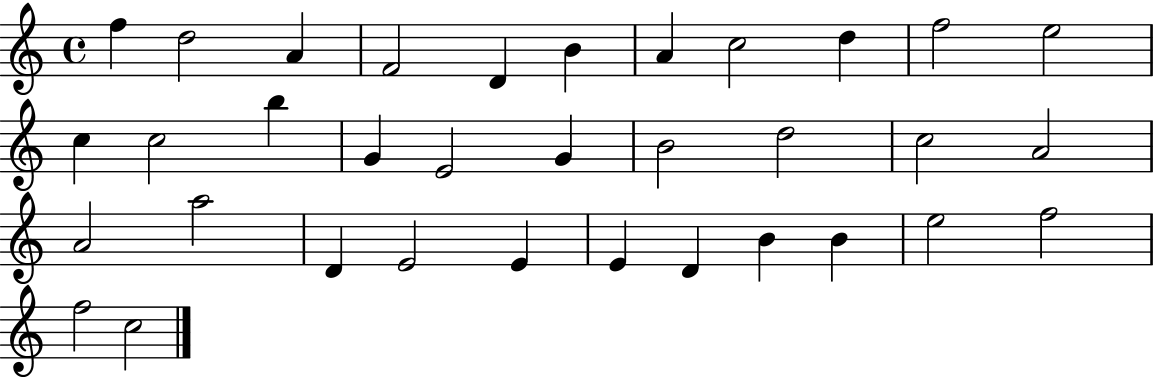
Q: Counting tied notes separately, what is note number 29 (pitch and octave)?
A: B4